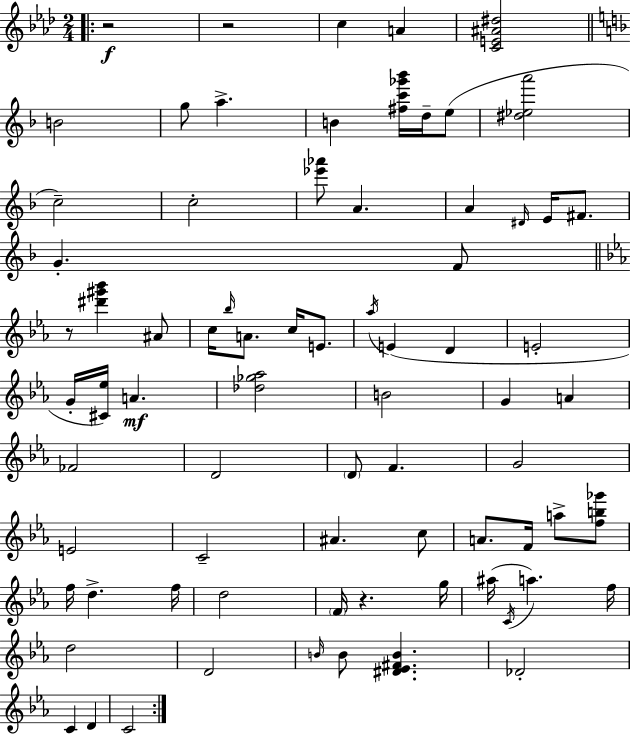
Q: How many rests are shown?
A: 4